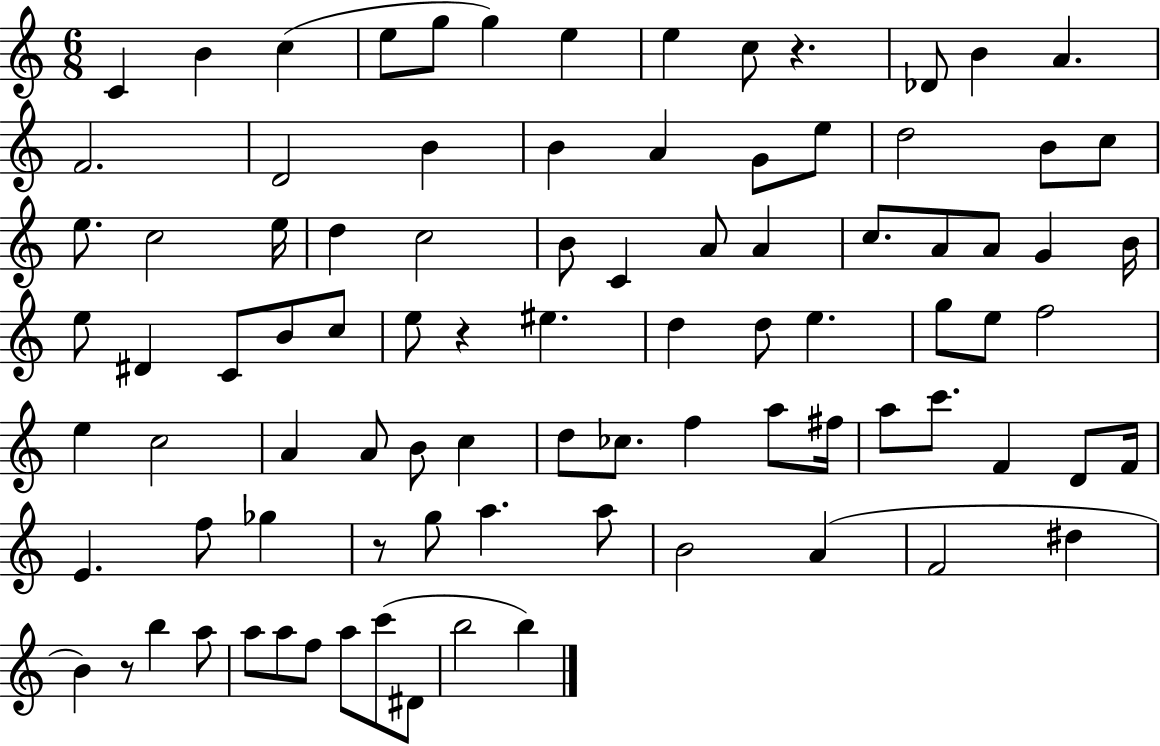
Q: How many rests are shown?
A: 4